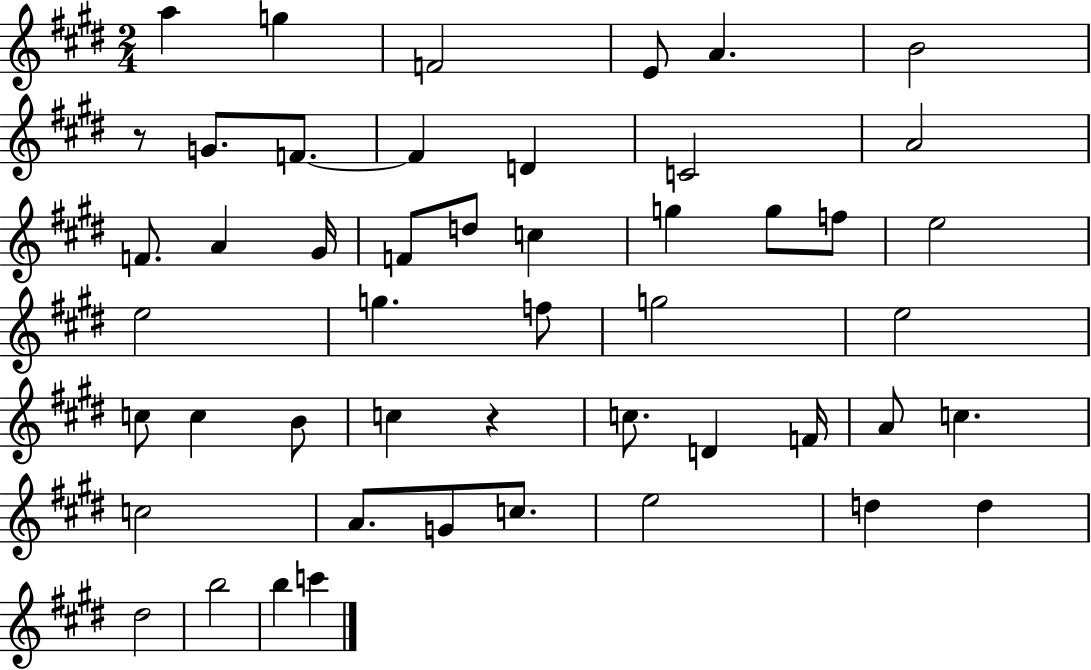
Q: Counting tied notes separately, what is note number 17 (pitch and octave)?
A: D5